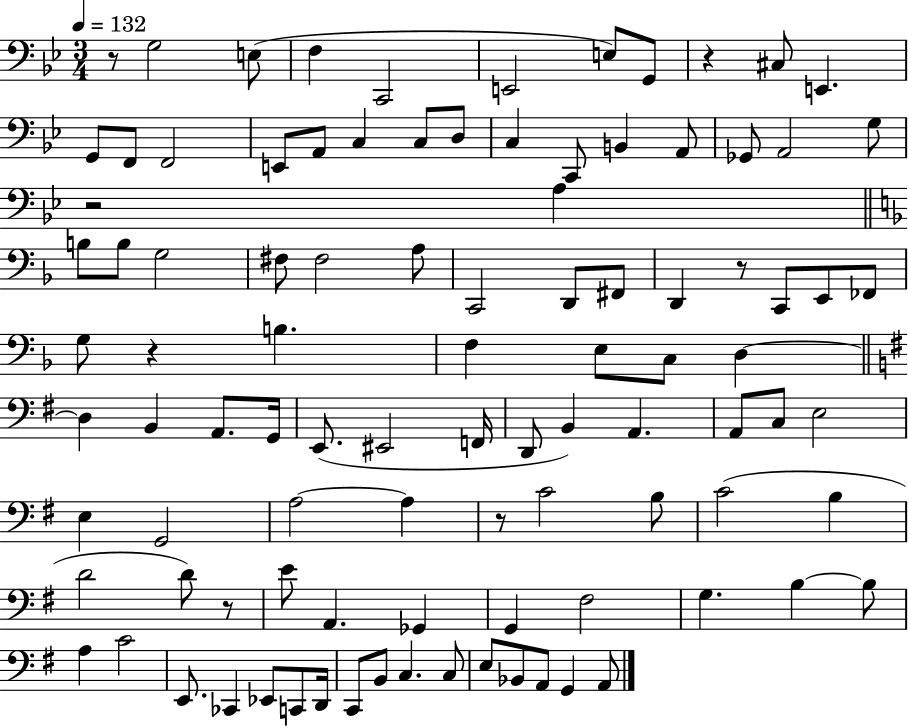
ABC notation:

X:1
T:
M:3/4
L:1/8
Q:1/4=132
K:Bb clef=bass
z G,4 (=E, | F,2 C,,4 | =E,,4 =E,) G,, | z2 ^C, =E,,3 |
G,, F,, F,,4 | =E,, A,, C,2 C, D, | C,2 C,, =B,,2 A,, | _G,, A,,4 =G, |
z4 A,2 ||
K:F clef=bass
=B, =B, G,4 | ^F, ^F,4 A, | C,,4 D,, ^F,, | D,,2 z C,, E,, _F,, |
G, z2 =B,3 | F,2 E, C, D,2- ||
K:G clef=bass
D,2 B,,2 A,,3/2 G,,/2 | (E,,3/2 ^E,,4 =F,,/2 | D,, B,,2) A,,3 | A,, C, E,4 |
E,2 G,,4 | A,4- A,2 | z C4 B, | (C4 B,2 |
D4 D) z | E A,,3 _G,,2 | G,,2 F,4 | G,3 B,2- B, |
A,2 C4 | E,,3/2 _C,,2 _E,, =C,, D,,/2 | C,, B,, C,3 C, | E, _B,, A,, G,,2 A,, |]